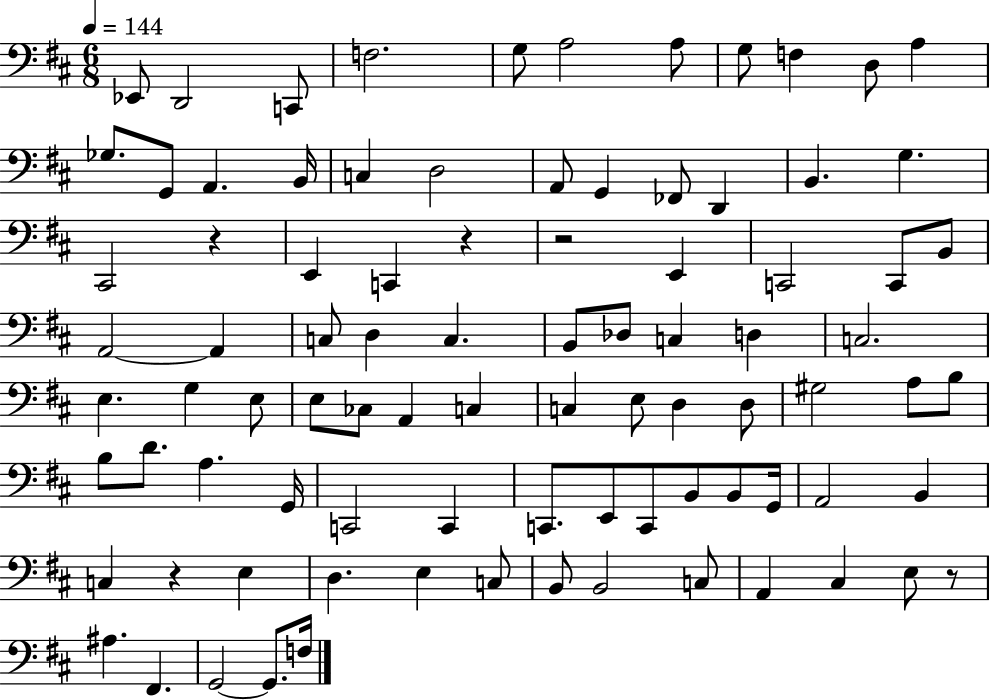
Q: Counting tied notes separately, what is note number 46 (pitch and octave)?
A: A2